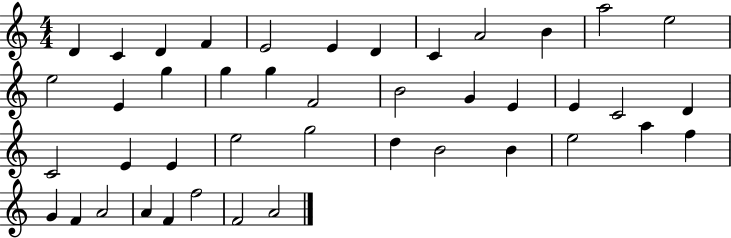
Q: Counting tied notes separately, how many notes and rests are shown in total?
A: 43